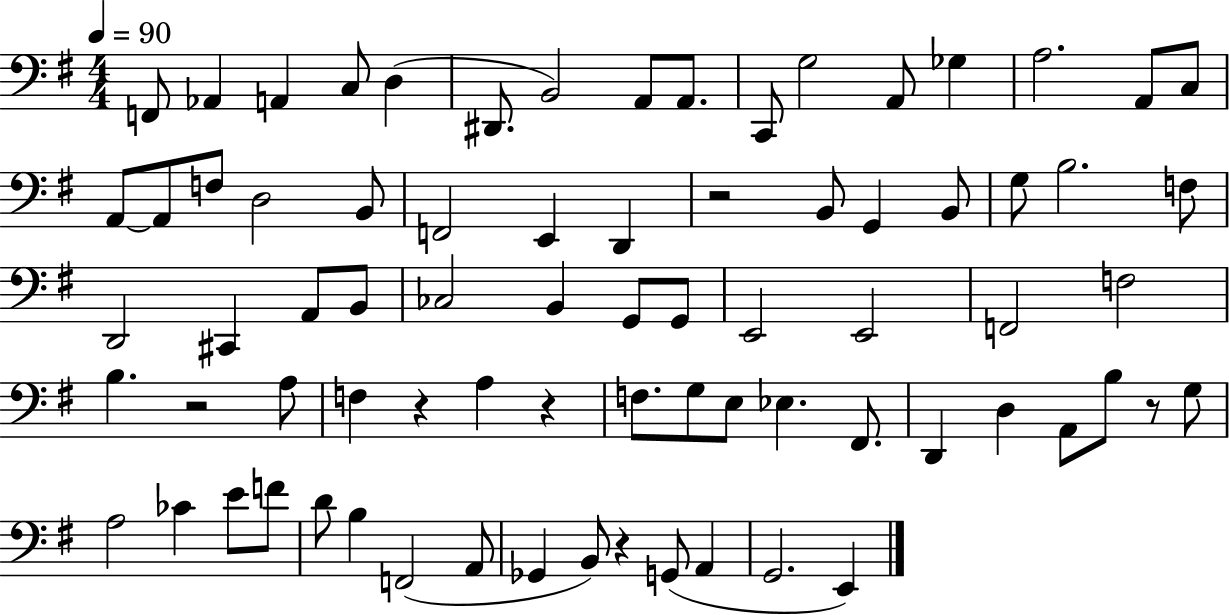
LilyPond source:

{
  \clef bass
  \numericTimeSignature
  \time 4/4
  \key g \major
  \tempo 4 = 90
  f,8 aes,4 a,4 c8 d4( | dis,8. b,2) a,8 a,8. | c,8 g2 a,8 ges4 | a2. a,8 c8 | \break a,8~ a,8 f8 d2 b,8 | f,2 e,4 d,4 | r2 b,8 g,4 b,8 | g8 b2. f8 | \break d,2 cis,4 a,8 b,8 | ces2 b,4 g,8 g,8 | e,2 e,2 | f,2 f2 | \break b4. r2 a8 | f4 r4 a4 r4 | f8. g8 e8 ees4. fis,8. | d,4 d4 a,8 b8 r8 g8 | \break a2 ces'4 e'8 f'8 | d'8 b4 f,2( a,8 | ges,4 b,8) r4 g,8( a,4 | g,2. e,4) | \break \bar "|."
}